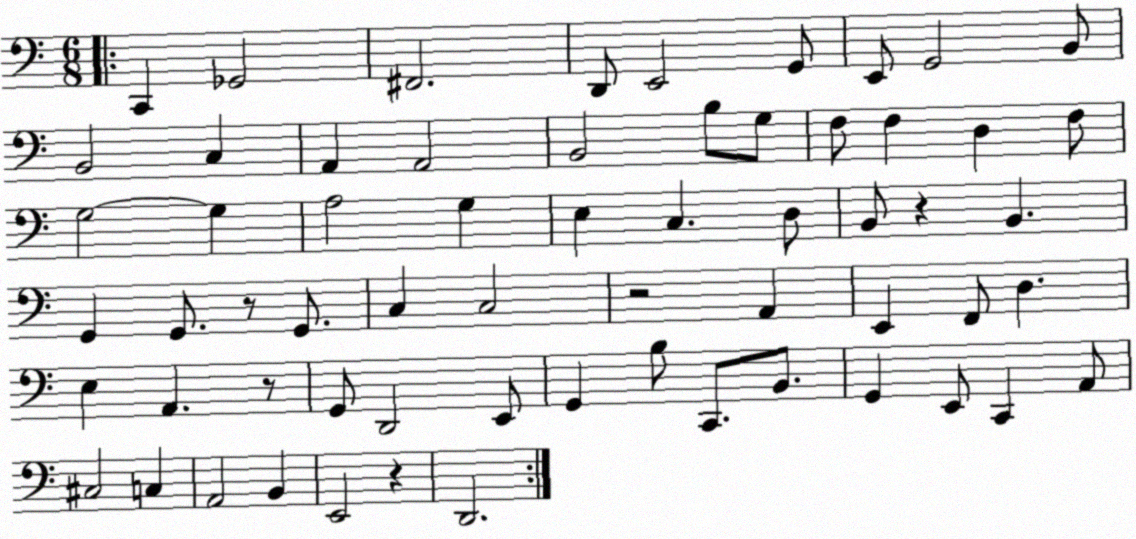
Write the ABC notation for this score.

X:1
T:
M:6/8
L:1/8
K:C clef=bass
|: C,,2 _G,,4 | ^F,,6 | D,, E,,4 G,, | E,, G,,4 B,, |
B,,4 C,2 | A,,2 A,,4 | B,,4 B, G, | F, F,2 D,2 F, |
G,4- G,2 | A,4 G,2 | E,2 C,3 D, | B,, z2 B,,3 |
G,,2 G,,3/2 z G,,3/2 | C,2 C,4 | z4 A,,2 | E,,2 F,, D,3 |
E,2 A,,3 z | G,, D,,4 E,, | G,,2 B, C,,3/2 B,,3/2 | G,,2 E,, C,,2 A,, |
^C,4 =C,2 | A,,4 B,,2 | E,,4 z2 | D,,6 :|